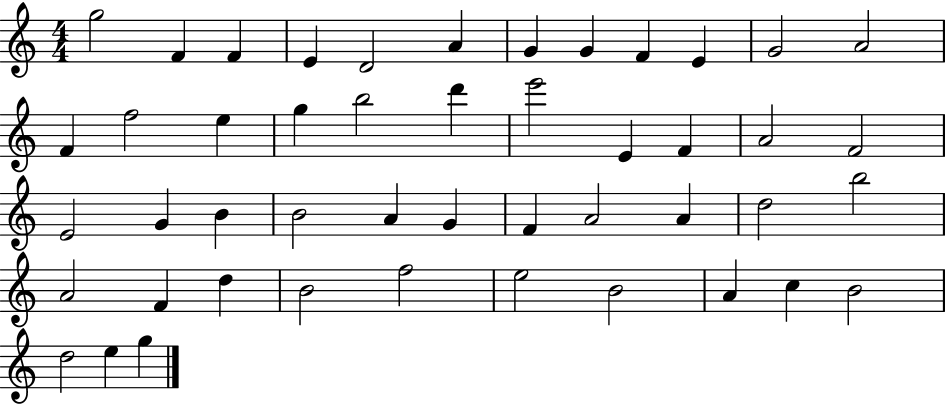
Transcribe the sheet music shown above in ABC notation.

X:1
T:
M:4/4
L:1/8
K:C
g4 F2 F2 | E2 D4 A2 | G2 G2 F2 E2 | G4 A4 |
F2 f4 e2 | g2 b4 d'2 | e'4 E2 F2 | A4 F4 |
E4 G2 B2 | B4 A2 G2 | F2 A4 A2 | d4 b4 |
A4 F2 d2 | B4 f4 | e4 B4 | A2 c2 B4 |
d4 e2 g2 |]